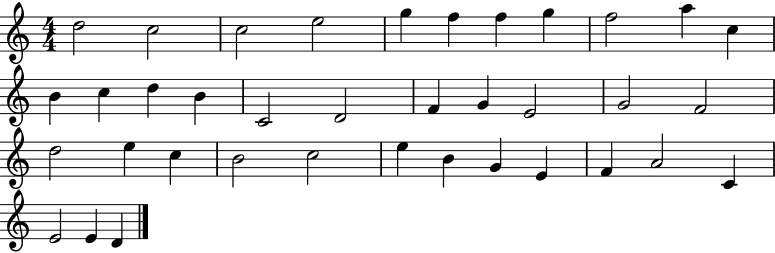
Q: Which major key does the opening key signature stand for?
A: C major